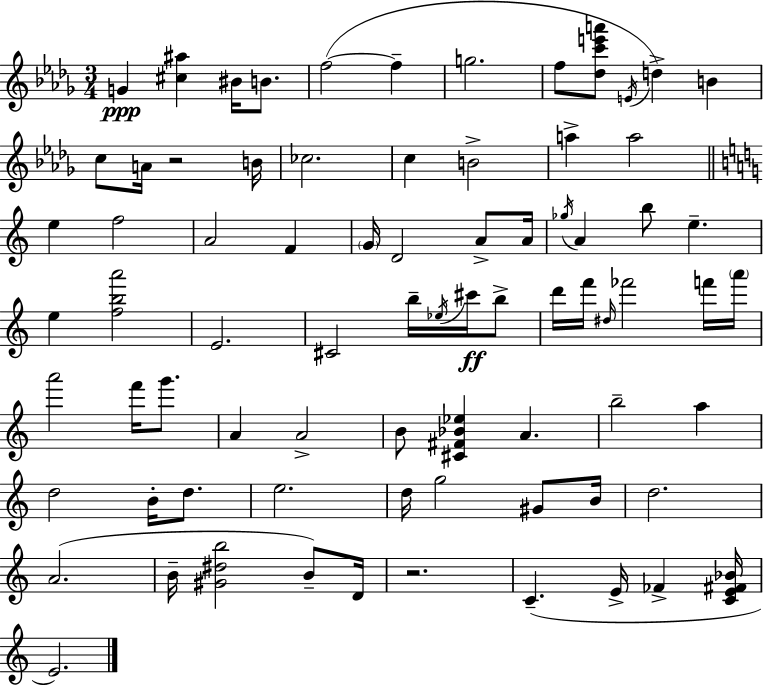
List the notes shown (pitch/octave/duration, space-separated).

G4/q [C#5,A#5]/q B#4/s B4/e. F5/h F5/q G5/h. F5/e [Db5,C6,E6,A6]/e {E4/s} D5/q B4/q C5/e A4/s R/h B4/s Cb5/h. C5/q B4/h A5/q A5/h E5/q F5/h A4/h F4/q G4/s D4/h A4/e A4/s {Gb5/s} A4/q B5/e E5/q. E5/q [F5,B5,A6]/h E4/h. C#4/h B5/s {Eb5/s} C#6/s B5/e D6/s F6/s {D#5/s} Fb6/h F6/s A6/s A6/h F6/s G6/e. A4/q A4/h B4/e [C#4,F#4,Bb4,Eb5]/q A4/q. B5/h A5/q D5/h B4/s D5/e. E5/h. D5/s G5/h G#4/e B4/s D5/h. A4/h. B4/s [G#4,D#5,B5]/h B4/e D4/s R/h. C4/q. E4/s Fb4/q [C4,E4,F#4,Bb4]/s E4/h.